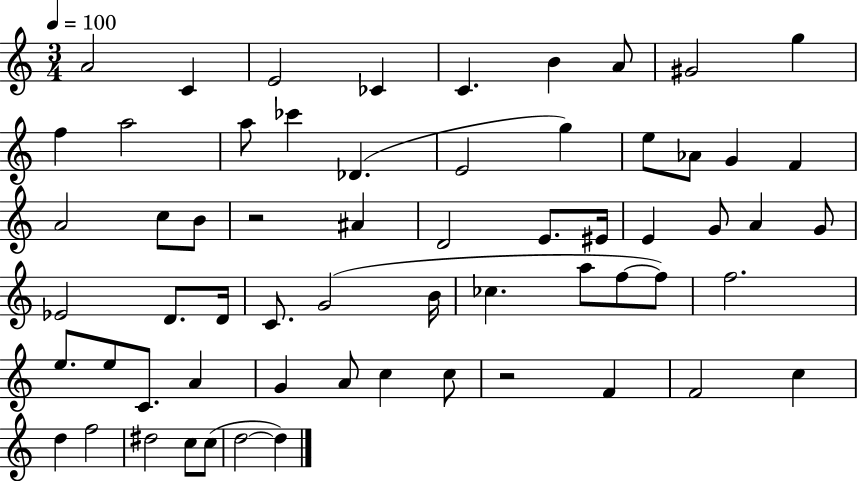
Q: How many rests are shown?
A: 2